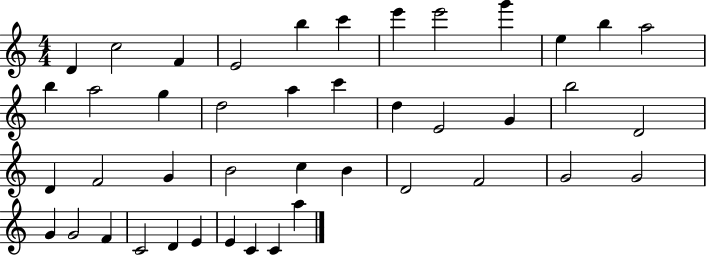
X:1
T:
M:4/4
L:1/8
K:C
D2 c4 F2 | E4 b2 c'2 | e'2 e'4 g'2 | e2 b2 a4 |
b2 a4 g2 | d4 a2 c'2 | d2 E4 G2 | b4 D4 |
D2 F4 G2 | B4 c2 B2 | D4 F4 | G4 G4 |
G2 G4 F2 | C4 D2 E2 | E2 C2 C2 a2 |]